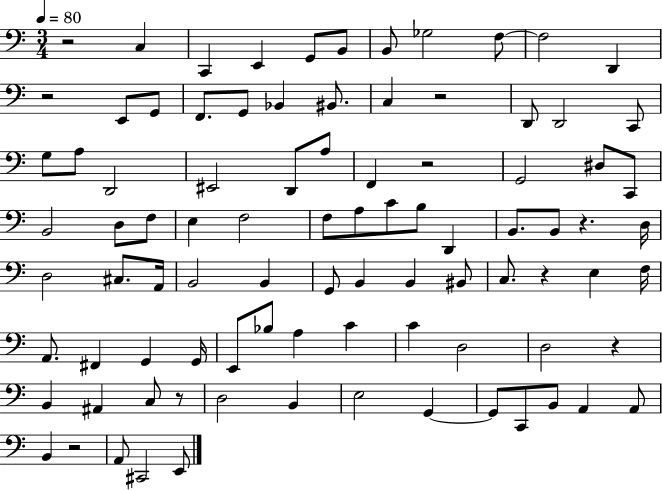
R/h C3/q C2/q E2/q G2/e B2/e B2/e Gb3/h F3/e F3/h D2/q R/h E2/e G2/e F2/e. G2/e Bb2/q B#2/e. C3/q R/h D2/e D2/h C2/e G3/e A3/e D2/h E#2/h D2/e A3/e F2/q R/h G2/h D#3/e C2/e B2/h D3/e F3/e E3/q F3/h F3/e A3/e C4/e B3/e D2/q B2/e. B2/e R/q. D3/s D3/h C#3/e. A2/s B2/h B2/q G2/e B2/q B2/q B#2/e C3/e. R/q E3/q F3/s A2/e. F#2/q G2/q G2/s E2/e Bb3/e A3/q C4/q C4/q D3/h D3/h R/q B2/q A#2/q C3/e R/e D3/h B2/q E3/h G2/q G2/e C2/e B2/e A2/q A2/e B2/q R/h A2/e C#2/h E2/e